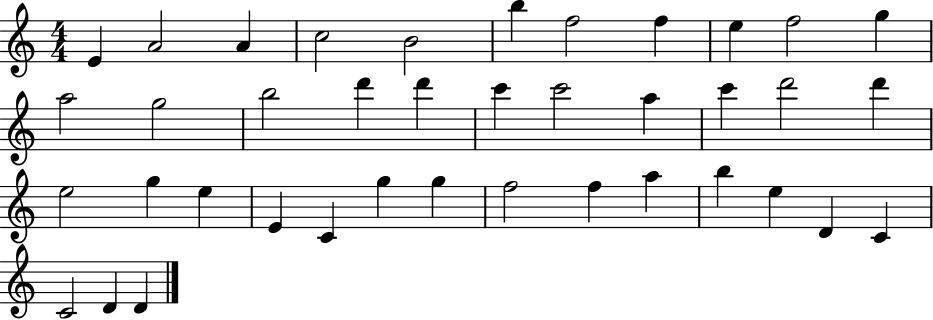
X:1
T:
M:4/4
L:1/8
K:C
E2 A4 A2 | c4 B4 | b2 f4 f2 | e2 f4 g2 |
a4 g4 | b4 d'2 d'2 | c'2 c'4 a2 | c'2 d'4 d'2 |
e4 g2 e2 | E2 C2 g2 g2 | f4 f2 a2 | b2 e2 D2 C2 |
C4 D2 D2 |]